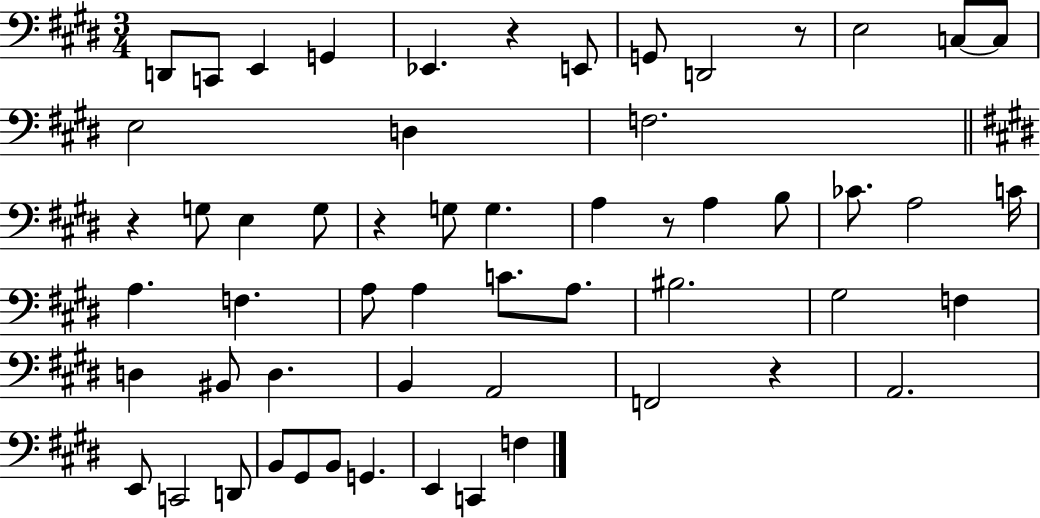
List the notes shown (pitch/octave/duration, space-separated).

D2/e C2/e E2/q G2/q Eb2/q. R/q E2/e G2/e D2/h R/e E3/h C3/e C3/e E3/h D3/q F3/h. R/q G3/e E3/q G3/e R/q G3/e G3/q. A3/q R/e A3/q B3/e Cb4/e. A3/h C4/s A3/q. F3/q. A3/e A3/q C4/e. A3/e. B#3/h. G#3/h F3/q D3/q B#2/e D3/q. B2/q A2/h F2/h R/q A2/h. E2/e C2/h D2/e B2/e G#2/e B2/e G2/q. E2/q C2/q F3/q